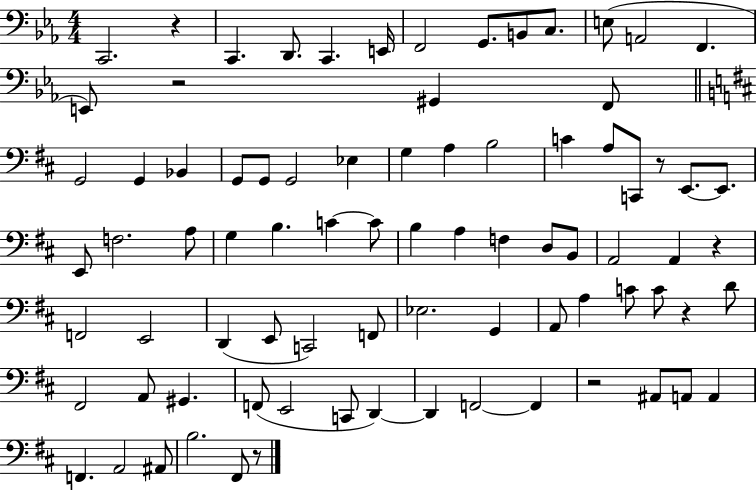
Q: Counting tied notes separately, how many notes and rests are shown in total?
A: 82